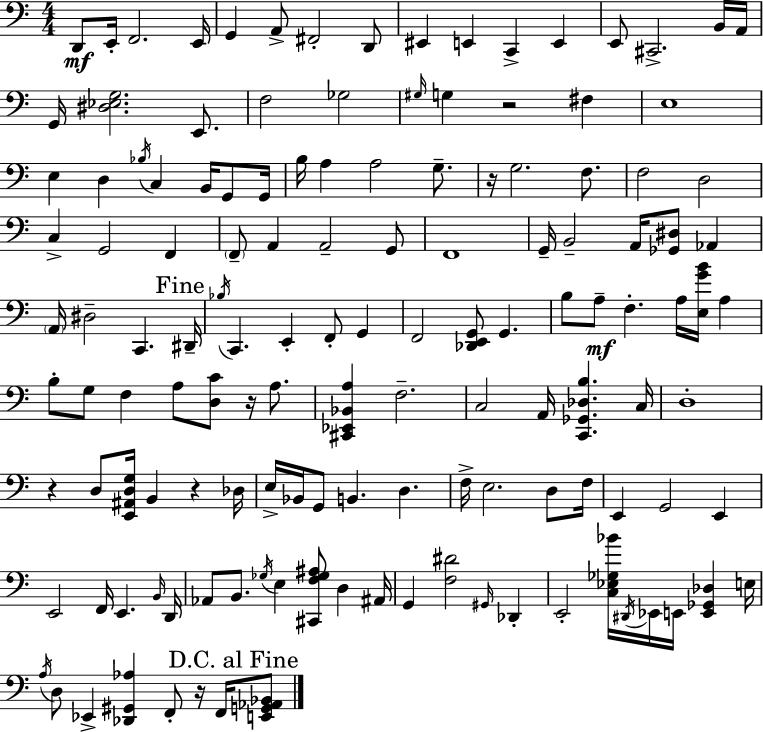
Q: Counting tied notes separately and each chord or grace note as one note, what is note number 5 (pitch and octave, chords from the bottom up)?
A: G2